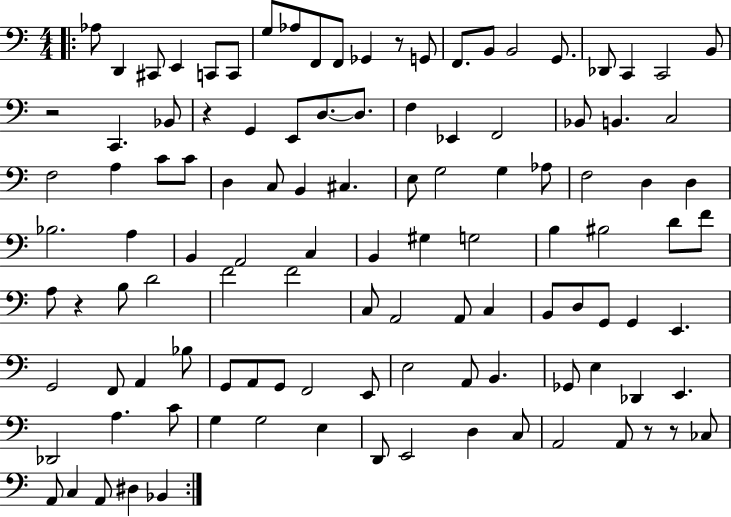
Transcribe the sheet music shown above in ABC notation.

X:1
T:
M:4/4
L:1/8
K:C clef=bass
|: _A, D,,2 ^C,, E,,2 =C,, =C,, | G, _A, F,, F,, _G,,2 z =G,, | F,,3/2 B,, B,,4 G,,3/2 | _D,, C,,2 C,,4 B,, |
z4 C,,3 _B,, | z2 G,,2 E,, D,3/2- D,3/2 | F,2 _E,,2 F,,4 | _B,, =B,,3 C,4 |
F,4 A,2 C C | D,2 C, B,,2 ^C,3 | E, G,4 G,2 _A, | F,4 D,2 D,2 |
_B,6 A,2 | B,,2 A,,4 C,2 | B,,2 ^G,2 =G,4 | B,2 ^B,4 D F |
A, z2 B, D4 | F4 F4 | C, A,,4 A,, C,2 | B,, D, G,, G,,2 E,,3 |
G,,4 F,, A,,2 _B, | G,, A,, G,, F,,4 E,, | E,4 A,, B,,3 | _G,, E,2 _D,,2 E,,3 |
_D,,4 A,3 C | G,2 G,4 E,2 | D,, E,,4 D,2 C, | A,,4 A,, z z _C, |
A,, C,2 A,, ^D,2 _B,,2 :|